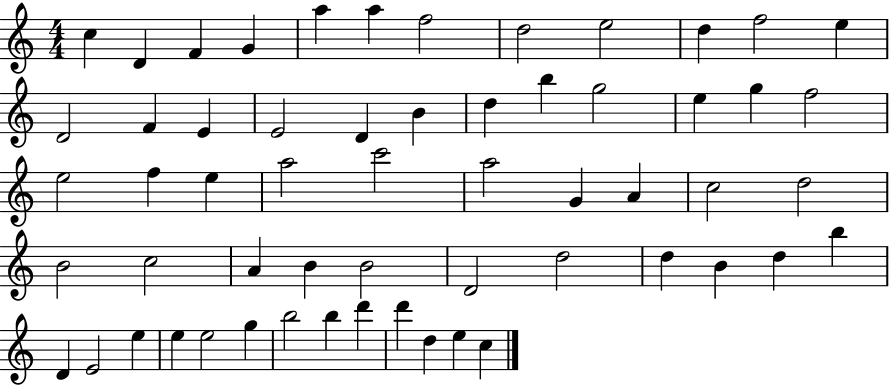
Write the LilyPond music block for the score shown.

{
  \clef treble
  \numericTimeSignature
  \time 4/4
  \key c \major
  c''4 d'4 f'4 g'4 | a''4 a''4 f''2 | d''2 e''2 | d''4 f''2 e''4 | \break d'2 f'4 e'4 | e'2 d'4 b'4 | d''4 b''4 g''2 | e''4 g''4 f''2 | \break e''2 f''4 e''4 | a''2 c'''2 | a''2 g'4 a'4 | c''2 d''2 | \break b'2 c''2 | a'4 b'4 b'2 | d'2 d''2 | d''4 b'4 d''4 b''4 | \break d'4 e'2 e''4 | e''4 e''2 g''4 | b''2 b''4 d'''4 | d'''4 d''4 e''4 c''4 | \break \bar "|."
}